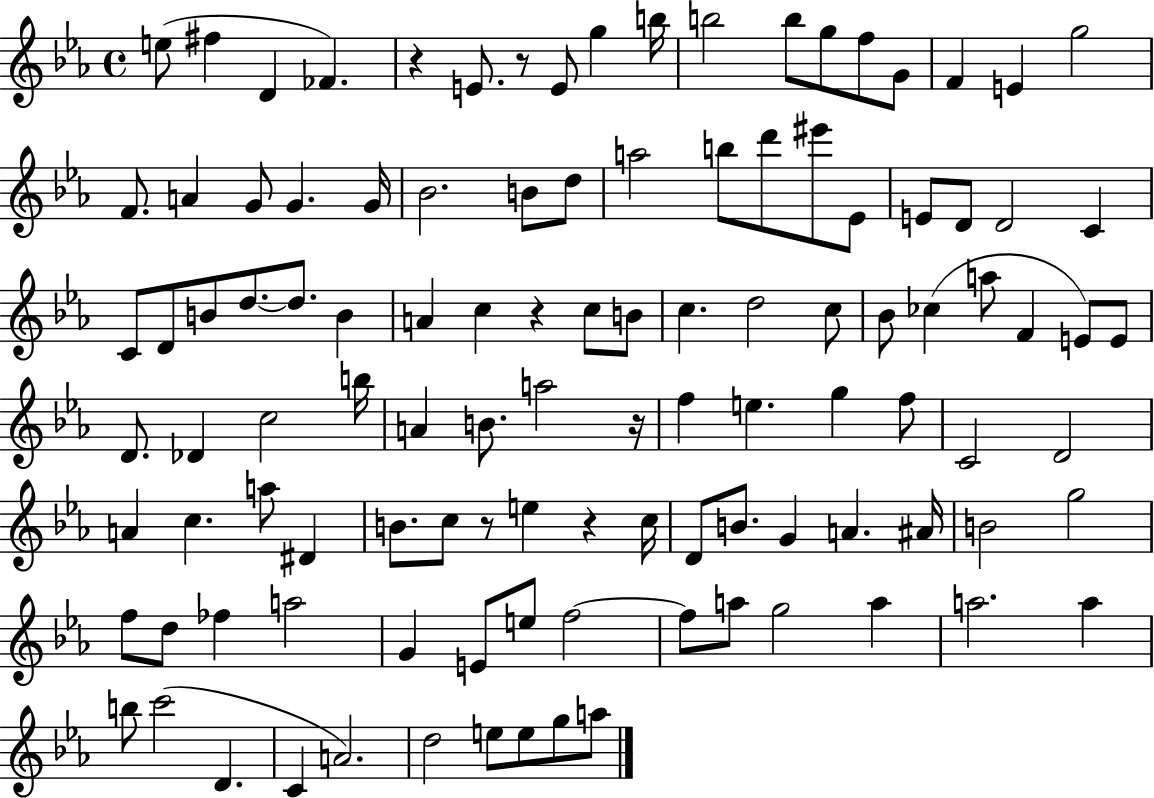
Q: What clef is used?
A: treble